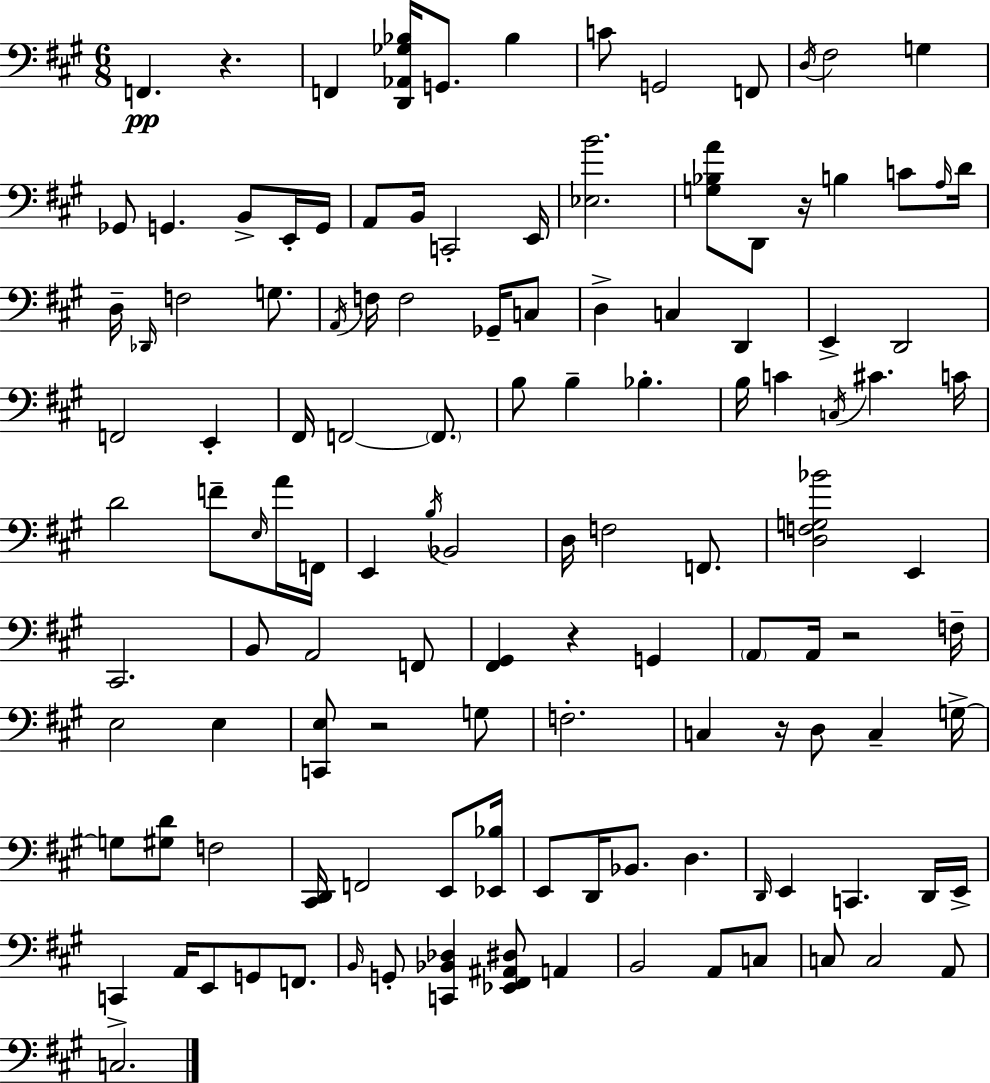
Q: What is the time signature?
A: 6/8